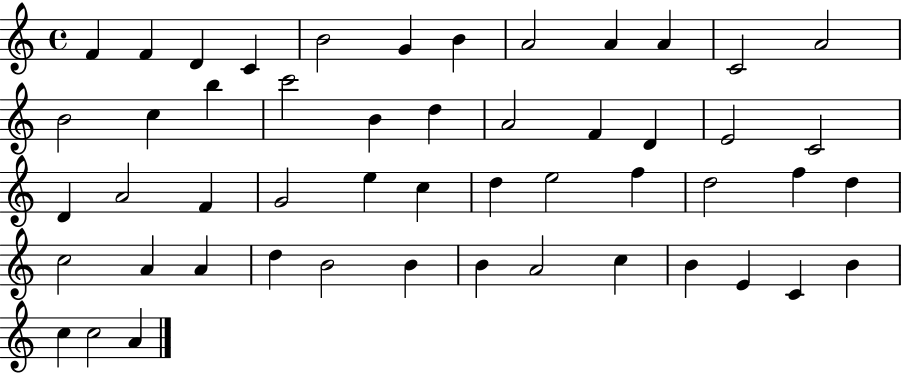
{
  \clef treble
  \time 4/4
  \defaultTimeSignature
  \key c \major
  f'4 f'4 d'4 c'4 | b'2 g'4 b'4 | a'2 a'4 a'4 | c'2 a'2 | \break b'2 c''4 b''4 | c'''2 b'4 d''4 | a'2 f'4 d'4 | e'2 c'2 | \break d'4 a'2 f'4 | g'2 e''4 c''4 | d''4 e''2 f''4 | d''2 f''4 d''4 | \break c''2 a'4 a'4 | d''4 b'2 b'4 | b'4 a'2 c''4 | b'4 e'4 c'4 b'4 | \break c''4 c''2 a'4 | \bar "|."
}